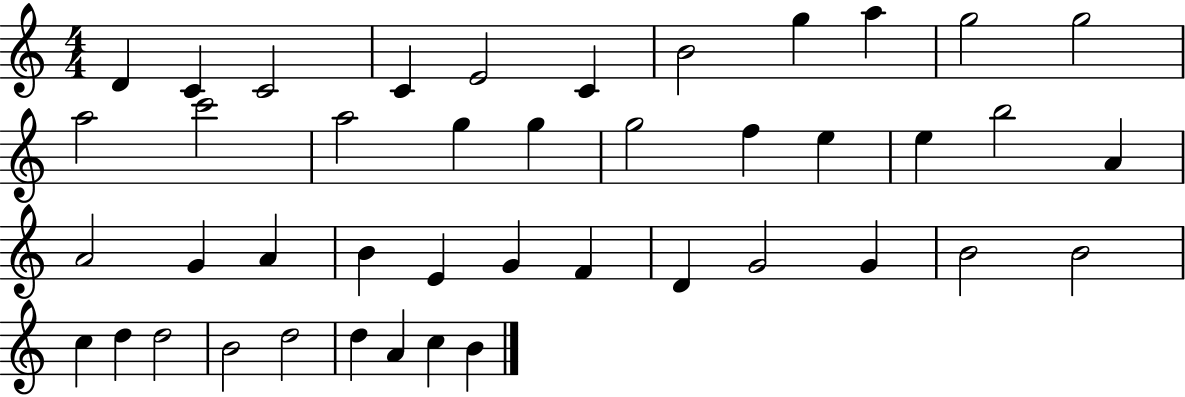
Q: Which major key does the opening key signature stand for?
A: C major